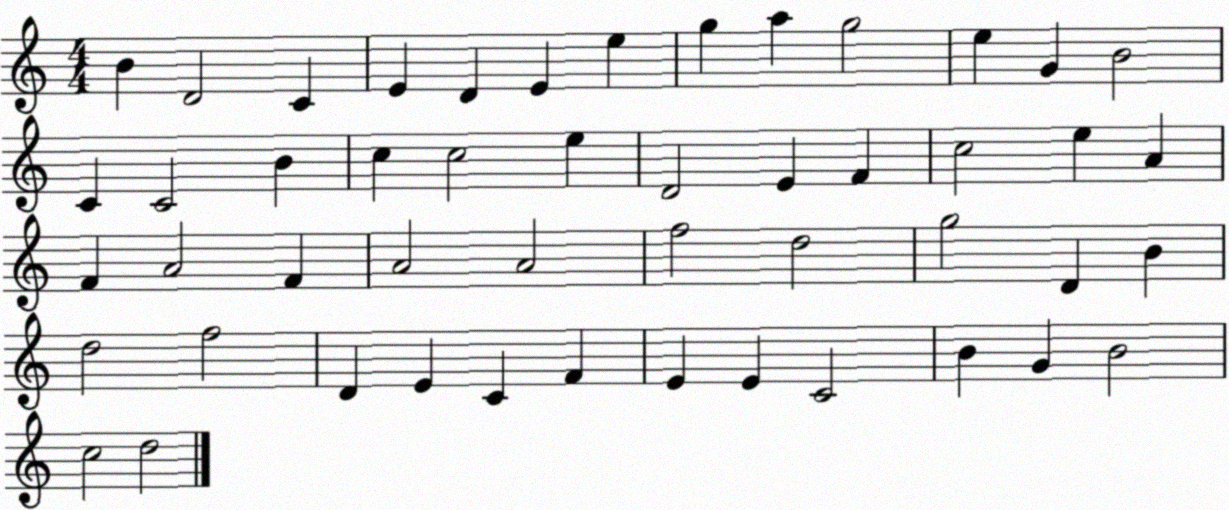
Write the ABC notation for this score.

X:1
T:
M:4/4
L:1/8
K:C
B2 D4 C2 | E2 D2 E2 e2 | g2 a2 g4 | e2 G2 B4 |
C2 C4 B2 | c2 c4 e2 | D4 E2 F2 | c4 e2 A2 |
F2 A4 F2 | A4 A4 | f4 d4 | g4 D2 B2 |
d4 f4 | D2 E2 C2 F2 | E2 E2 C4 | B2 G2 B4 |
c4 d4 |]